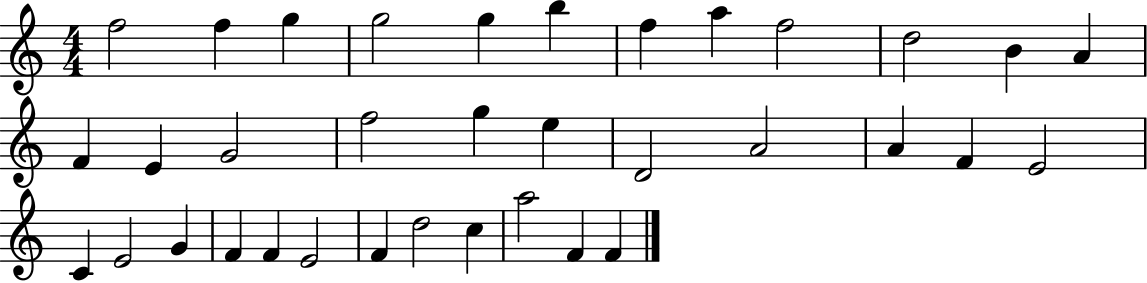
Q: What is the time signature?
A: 4/4